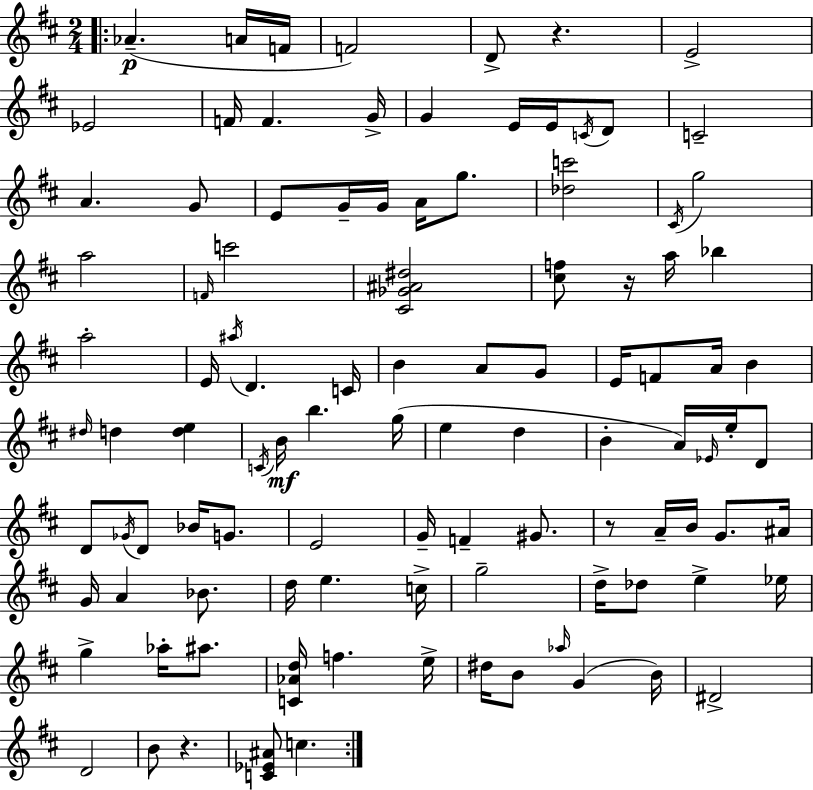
X:1
T:
M:2/4
L:1/8
K:D
|: (!p!!tenuto!_A3 =A/2 =F/2 | =F4) | !accent!D z3 | !accent!E4 |
_E4 | =F/2 =F3 !accent!G/2 | G2 E/2 E/2 {/=C/2} D | !tenuto!=C4 |
A3 G | E !tenuto!G/2 G/2 A/2 g3/2 | [_d=c']4 | {/C/2} g4 |
a4 | {=F/2} =c'4 | [C_G^A^d]4 | [c=f] z/2 a/2 _b2 |
.a4 | E/2 {/^a/2} D3 =C/2 | B2 A G | E/2 =F A/2 B2 |
{^d/2} =d2 [=de]2 | {/=C/2} !mf!B/2 b3 (g/2 | e2 d2 | .B2 A/2) {_E/2} .=e/2 D |
D {/_G/2} D _B/2 =G3/2 | E4 | !tenuto!G/2 !tenuto!=F2 ^G3/2 | z !tenuto!A/2 B/2 G3/2 ^A/2 |
G/2 A2 _B3/2 | d/2 e3 !accent!=c/2 | !tenuto!g4 | !accent!d/2 _d !accent!e2 _e/2 |
!accent!g2 ._a/2 ^a3/2 | [=C_Ad]/2 =f3 !accent!e/2 | ^d/2 B {_a/2} (G2 B/2) | !accent!^D4 |
D4 | B z3 | [=C_E^A] =c3 :|